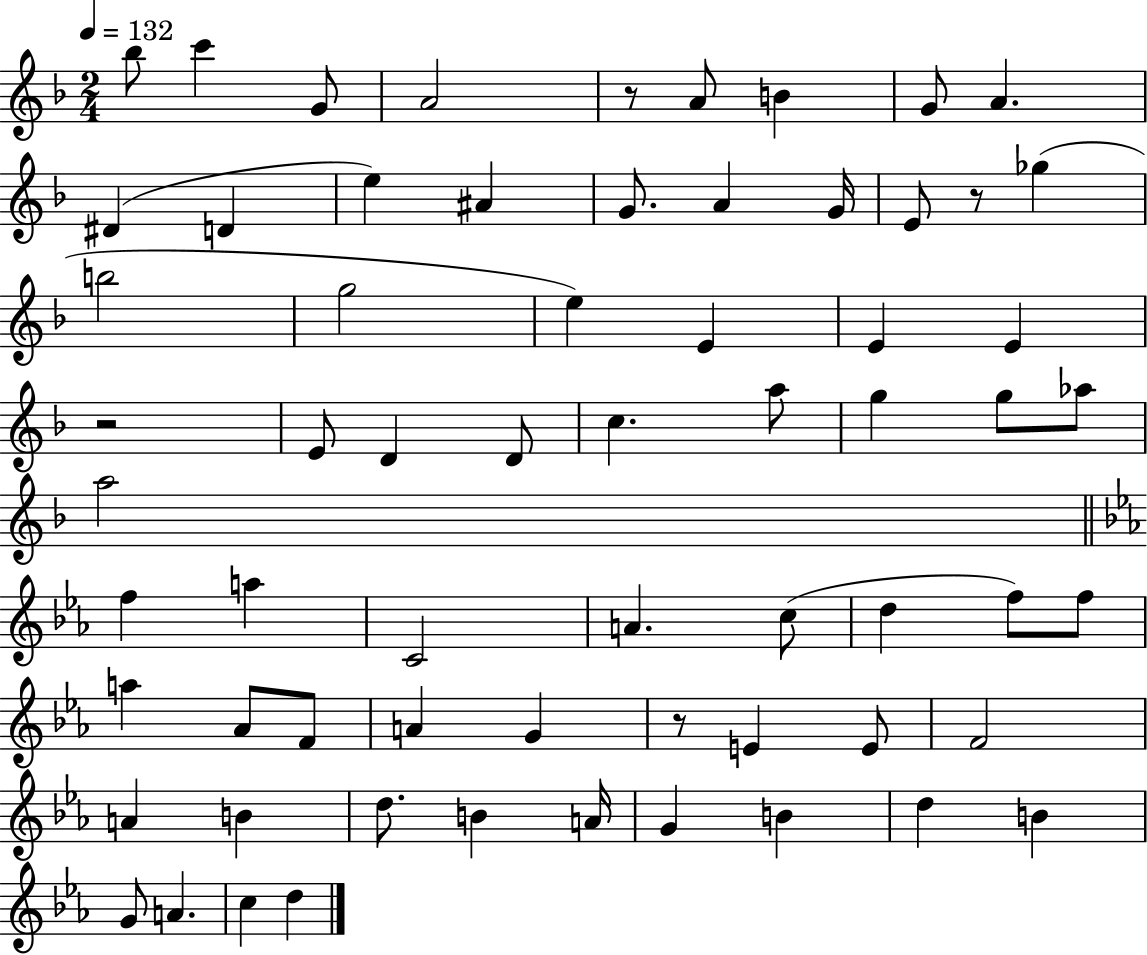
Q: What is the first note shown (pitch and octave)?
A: Bb5